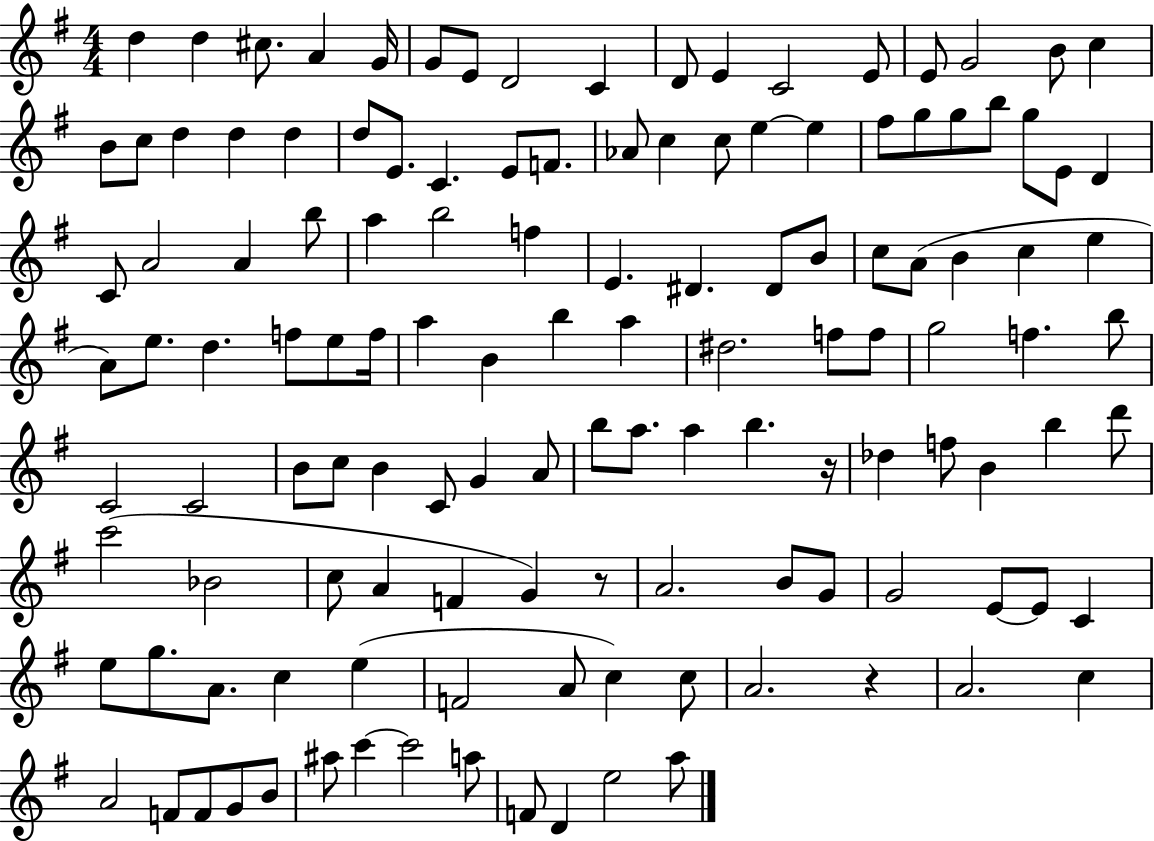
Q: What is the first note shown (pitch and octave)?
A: D5